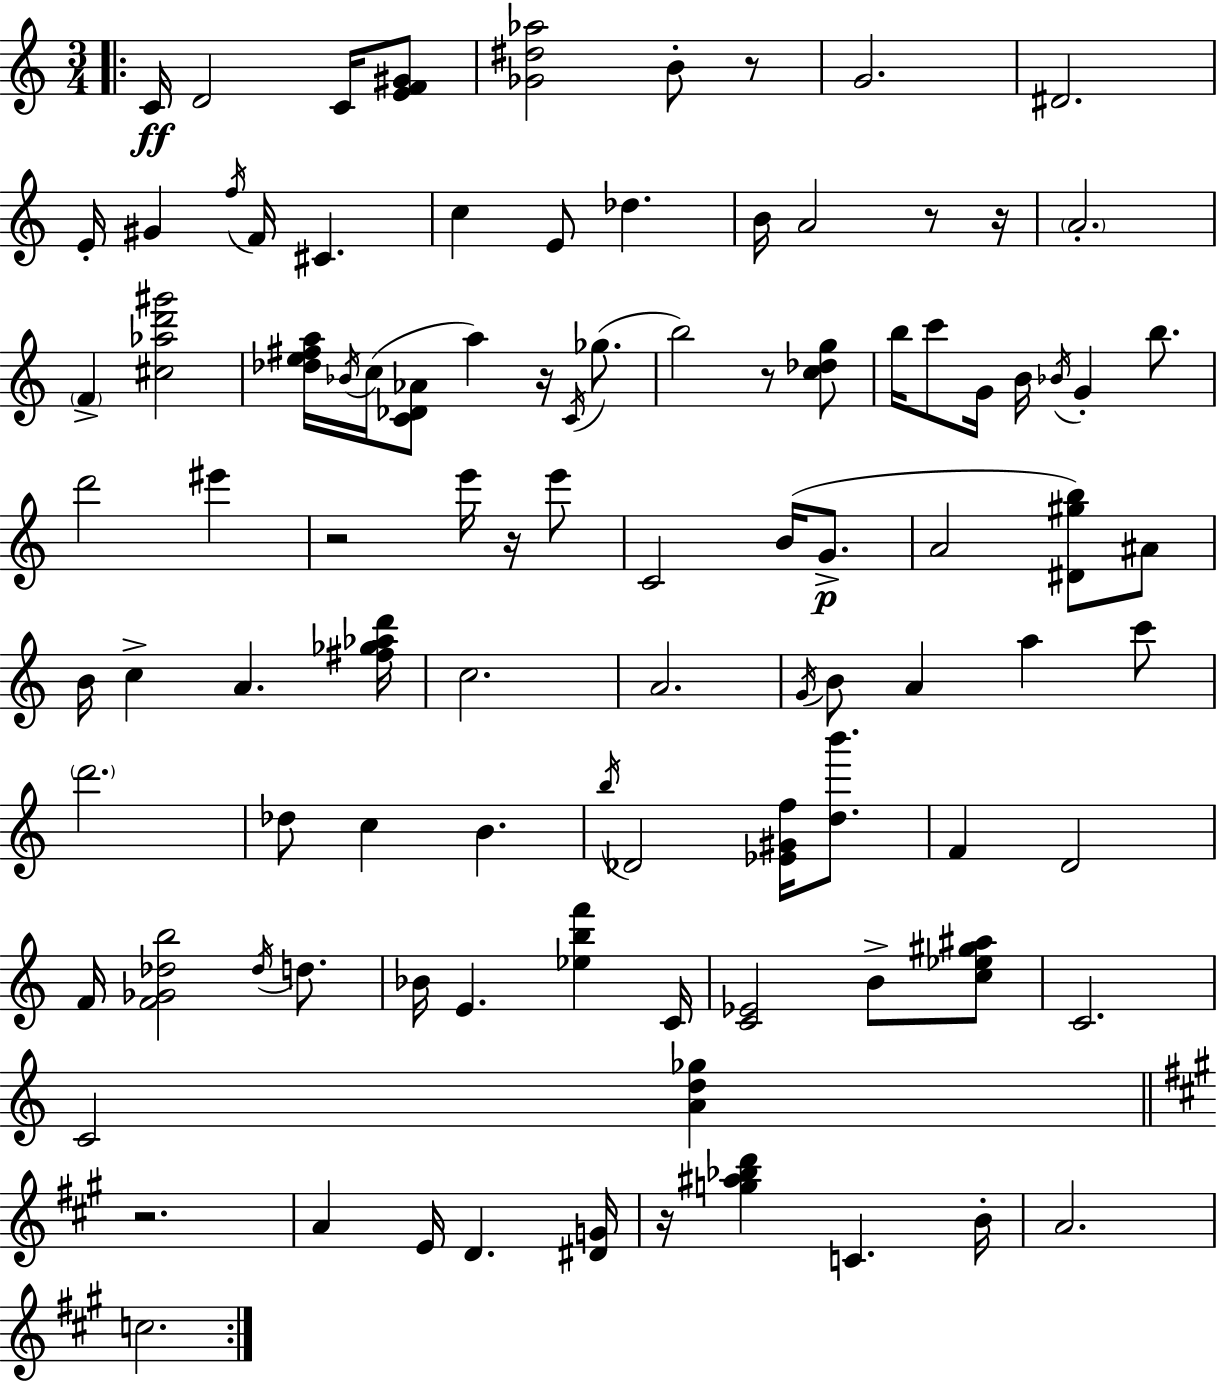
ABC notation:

X:1
T:
M:3/4
L:1/8
K:C
|: !ff!C/2 D4 C/2 [EF^G] | [_G^d_a]4 .B z | G6 | ^D6 |
.E/2 ^G2 {/f/2} F/2 ^C3 | c2 E _d3 | B/2 A4 z z/2 | .A6 |
!accent!F2 [^c_ad'^g']4 | [_de^fa]/2 {/_B/2} (c/2 [C_D_A] =a2) z/2 {/C/2} (_g3/2 | b4) z [c_dg] | b/2 c' G/2 B/2 {/_B/2} .G2 =b3/2 |
d'4 ^e'2 | z4 e'/2 z/2 e' | C4 (B/2 !p!!accent!G3/2 | A4 [^D^gb]) ^A |
B/2 !accent!c2 A3 [^f_g_ad']/2 | c6 | A6 | {/G/2} B A2 a2 c' |
d'6 | _d c2 B3 | {/b/2} _D4 [_E^Gf]/2 [=db']3/2 | F2 D4 |
F/2 [F_G_db]4 {/_d/2} =d3/2 | _B/2 E3 [_e=bf']2 C/2 | [C_E]4 !accent!B [c_e^g^a] | C6 |
C4 [Ad_g]2 ||
K:A
z6 | A2 E/2 D3 [^D=G]/2 | z/2 [=g^a_bd']2 =C3 .=B/2 | A6 |
=c6 :|